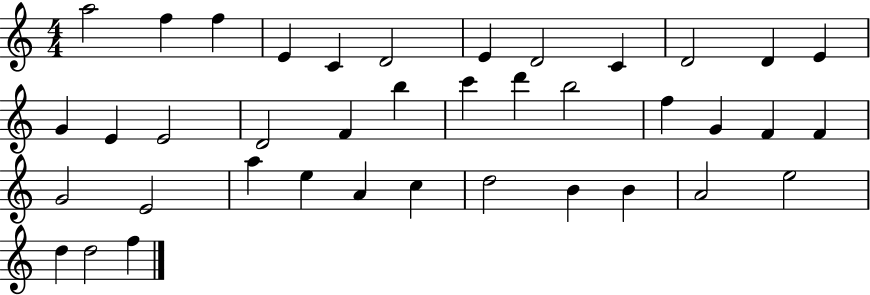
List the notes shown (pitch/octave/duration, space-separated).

A5/h F5/q F5/q E4/q C4/q D4/h E4/q D4/h C4/q D4/h D4/q E4/q G4/q E4/q E4/h D4/h F4/q B5/q C6/q D6/q B5/h F5/q G4/q F4/q F4/q G4/h E4/h A5/q E5/q A4/q C5/q D5/h B4/q B4/q A4/h E5/h D5/q D5/h F5/q